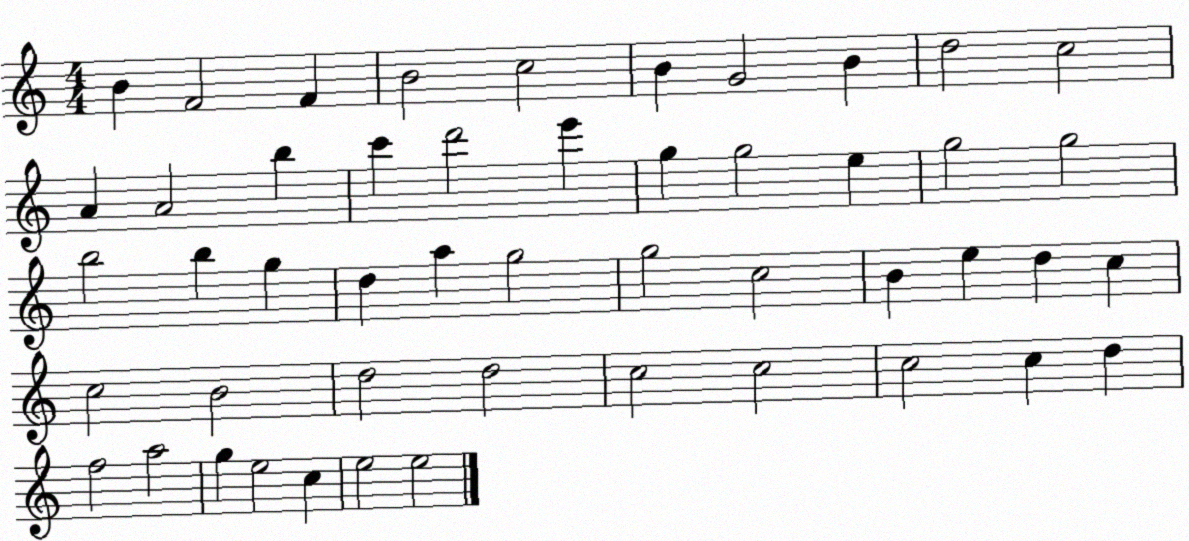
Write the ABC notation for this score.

X:1
T:
M:4/4
L:1/8
K:C
B2 F4 F2 | B4 c4 | B2 G4 B2 | d4 c4 |
A2 A4 b2 | c'2 d'4 e'2 | g2 g4 e2 | g4 g4 |
b4 b2 g2 | d2 a2 g4 | g4 c4 | B2 e2 d2 c2 |
c4 B4 | d4 d4 | c4 c4 | c4 c2 d2 |
f4 a4 | g2 e4 c2 | e4 e4 |]